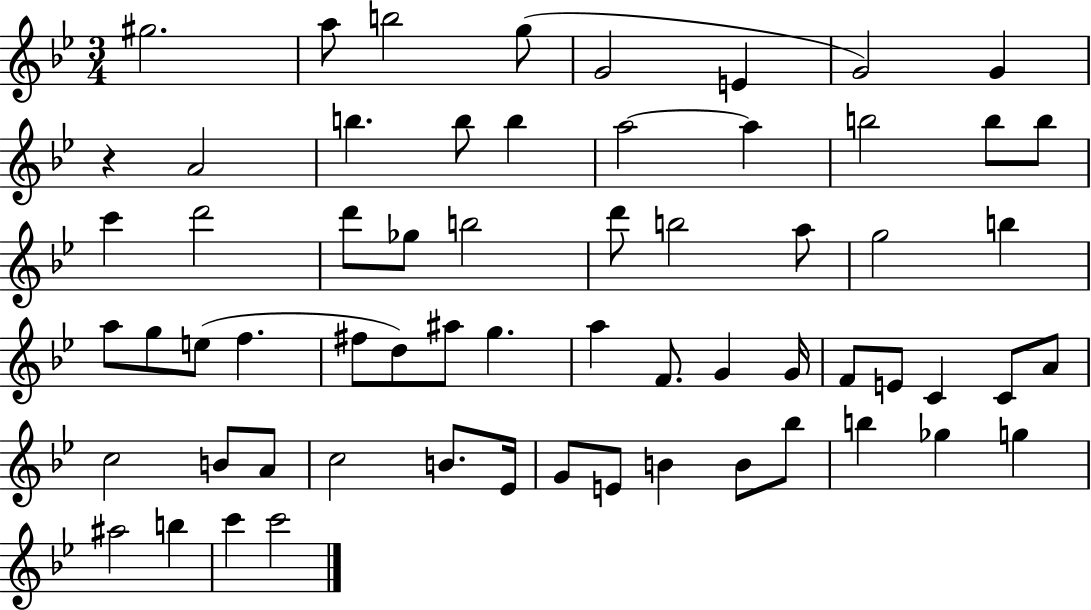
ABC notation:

X:1
T:
M:3/4
L:1/8
K:Bb
^g6 | a =b4 (g | G4 =E2 | G4) G2 |
z2 A4 | =b3 =b =b2 | a4- a2 | =b4 =b =b |
c'2 d'4 | d' _g =b4 | d' =b4 a | g4 =b2 |
a g (=e f3 | ^f d) ^a g3 | a2 F3/2 G2 G/2 | F =E C2 C A |
c4 =B A | c4 =B3/2 E/2 | G =E =B2 =B _b | =b2 _g2 =g2 |
^a4 =b2 | c'2 c'4 |]